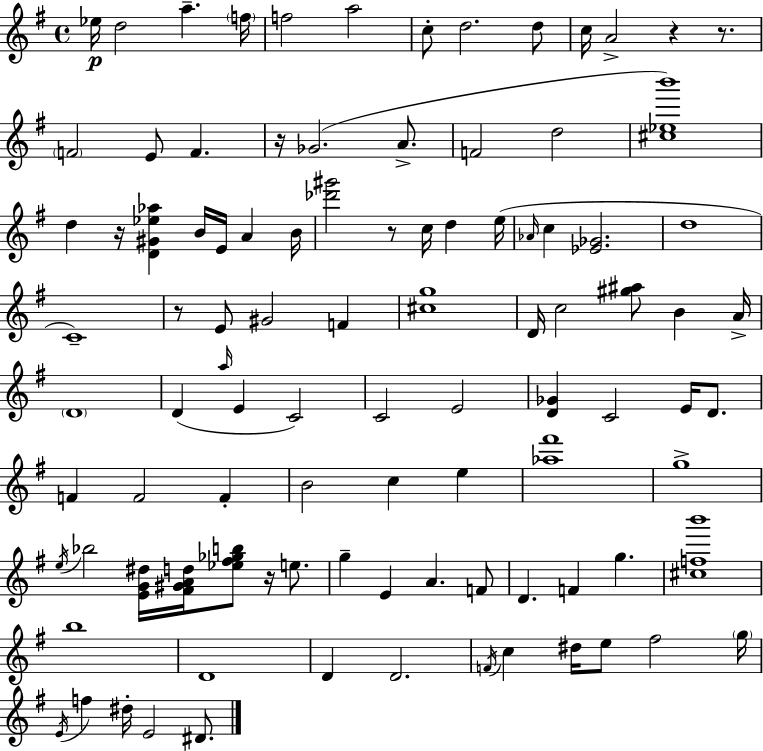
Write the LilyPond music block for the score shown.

{
  \clef treble
  \time 4/4
  \defaultTimeSignature
  \key g \major
  ees''16\p d''2 a''4.-- \parenthesize f''16 | f''2 a''2 | c''8-. d''2. d''8 | c''16 a'2-> r4 r8. | \break \parenthesize f'2 e'8 f'4. | r16 ges'2.( a'8.-> | f'2 d''2 | <cis'' ees'' b'''>1) | \break d''4 r16 <d' gis' ees'' aes''>4 b'16 e'16 a'4 b'16 | <des''' gis'''>2 r8 c''16 d''4 e''16( | \grace { aes'16 } c''4 <ees' ges'>2. | d''1 | \break c'1--) | r8 e'8 gis'2 f'4 | <cis'' g''>1 | d'16 c''2 <gis'' ais''>8 b'4 a'16-> | \break \parenthesize d'1 | d'4( \grace { a''16 } e'4 c'2) | c'2 e'2 | <d' ges'>4 c'2 e'16 d'8. | \break f'4 f'2 f'4-. | b'2 c''4 e''4 | <aes'' fis'''>1 | g''1-> | \break \acciaccatura { e''16 } bes''2 <e' g' dis''>16 <fis' gis' a' d''>16 <ees'' fis'' ges'' b''>8 r16 e''8. | g''4-- e'4 a'4. f'8 | d'4. f'4 g''4. | <cis'' f'' b'''>1 | \break b''1 | d'1 | d'4 d'2. | \acciaccatura { f'16 } c''4 dis''16 e''8 fis''2 \parenthesize g''16 | \break \acciaccatura { e'16 } f''4 dis''16-. e'2 dis'8. | \bar "|."
}